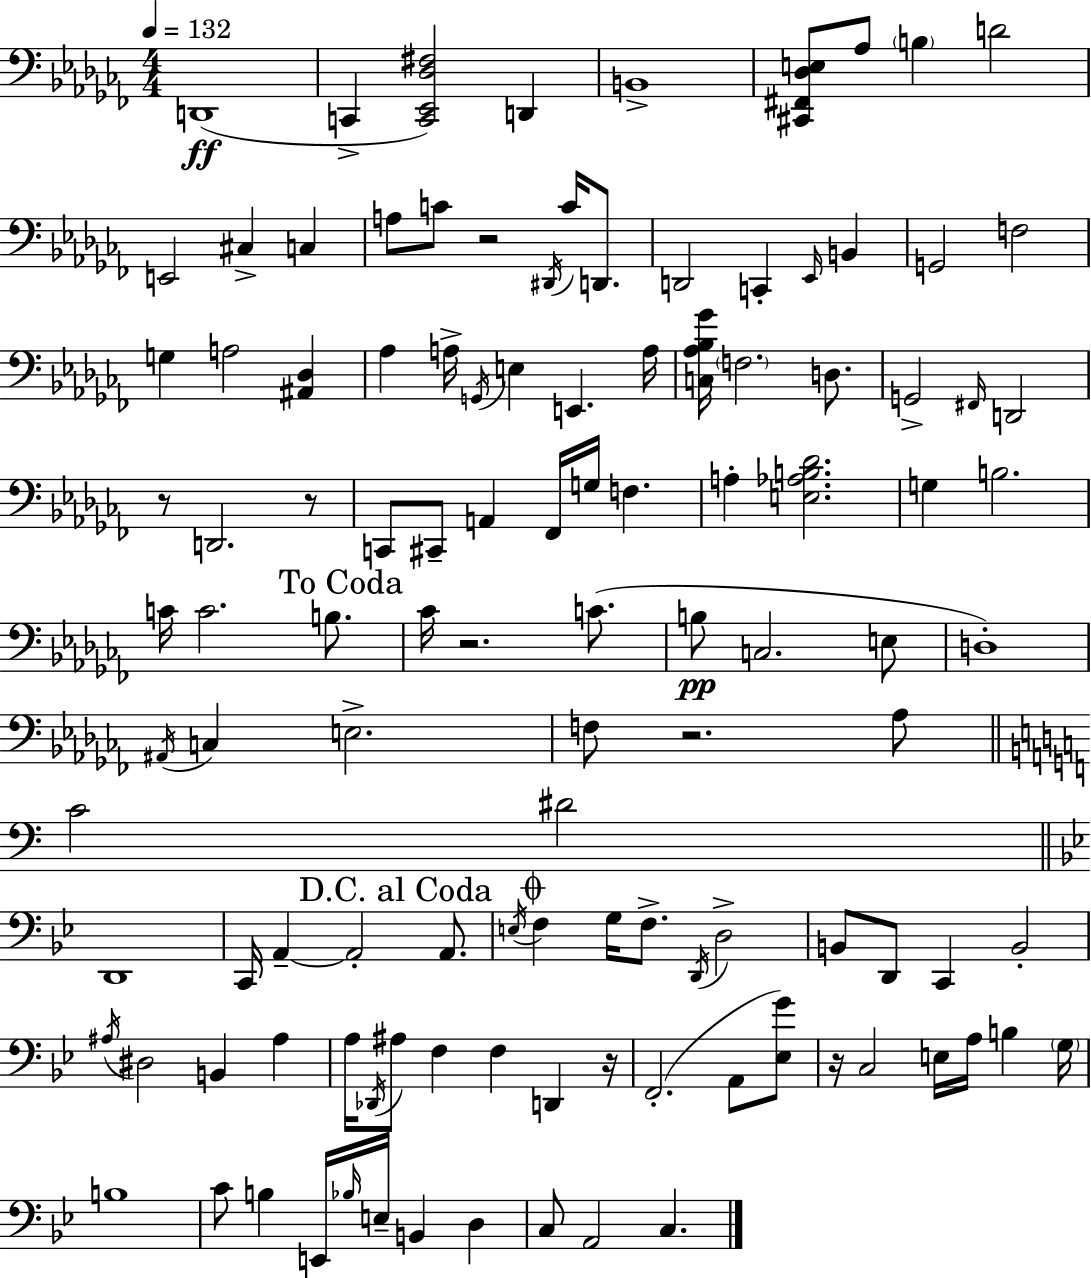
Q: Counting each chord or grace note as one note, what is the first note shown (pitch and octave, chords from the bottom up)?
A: D2